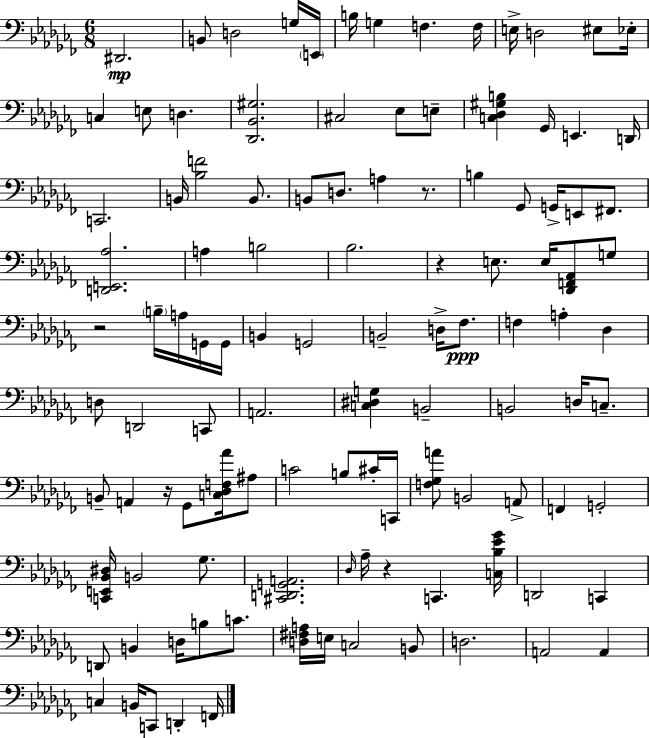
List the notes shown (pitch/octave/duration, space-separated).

D#2/h. B2/e D3/h G3/s E2/s B3/s G3/q F3/q. F3/s E3/s D3/h E#3/e Eb3/s C3/q E3/e D3/q. [Db2,Bb2,G#3]/h. C#3/h Eb3/e E3/e [C3,Db3,G#3,B3]/q Gb2/s E2/q. D2/s C2/h. B2/s [Bb3,F4]/h B2/e. B2/e D3/e. A3/q R/e. B3/q Gb2/e G2/s E2/e F#2/e. [D2,E2,Ab3]/h. A3/q B3/h Bb3/h. R/q E3/e. E3/s [Db2,F2,Ab2]/e G3/e R/h B3/s A3/s G2/s G2/s B2/q G2/h B2/h D3/s Fb3/e. F3/q A3/q Db3/q D3/e D2/h C2/e A2/h. [C3,D#3,G3]/q B2/h B2/h D3/s C3/e. B2/e A2/q R/s Gb2/e [C3,Db3,F3,Ab4]/s A#3/e C4/h B3/e C#4/s C2/s [F3,Gb3,A4]/e B2/h A2/e F2/q G2/h [C2,E2,Bb2,D#3]/s B2/h Gb3/e. [C#2,D2,G2,A2]/h. {Db3/s} Ab3/s R/q C2/q. [C3,Bb3,Eb4,Gb4]/s D2/h C2/q D2/e B2/q D3/s B3/e C4/e. [D3,F#3,A3]/s E3/s C3/h B2/e D3/h. A2/h A2/q C3/q B2/s C2/e D2/q F2/s